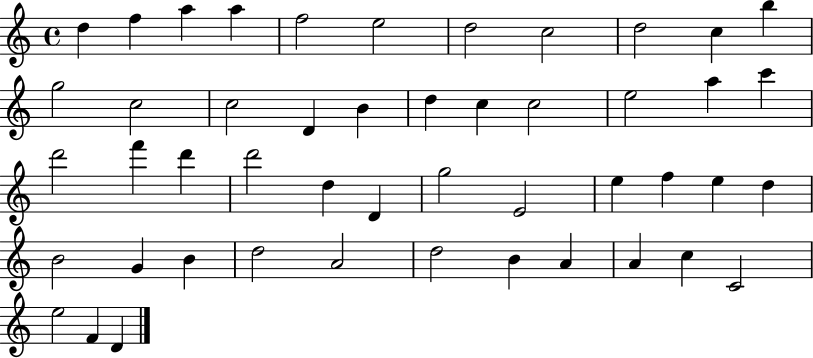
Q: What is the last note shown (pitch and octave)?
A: D4